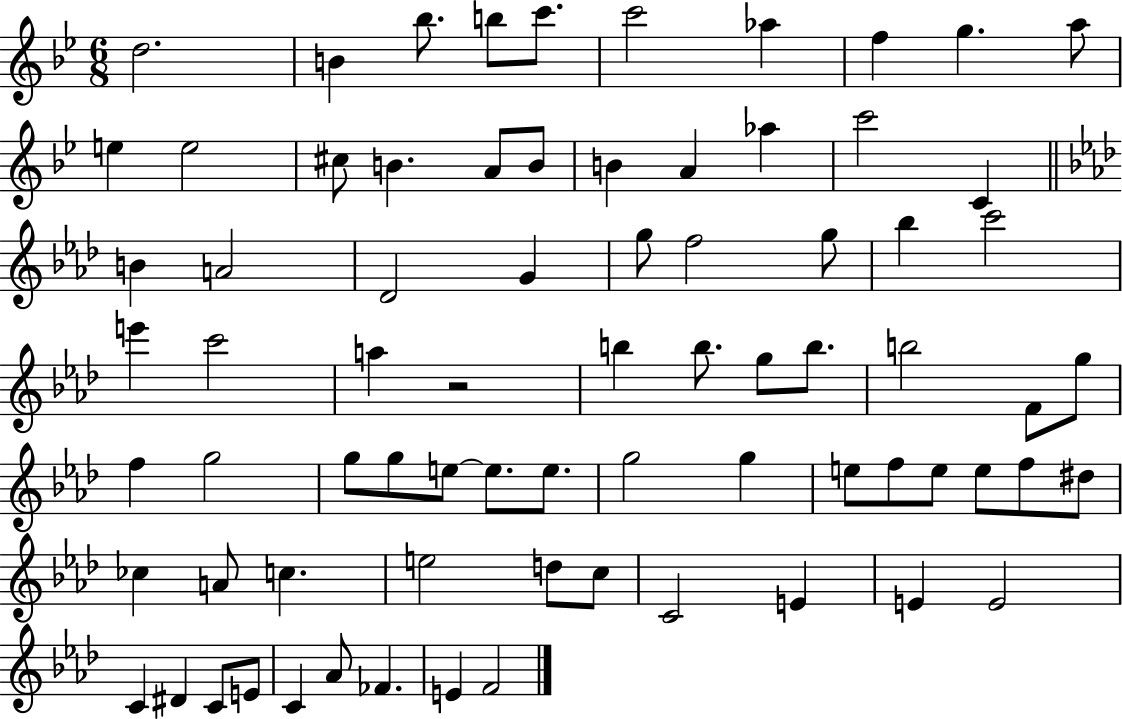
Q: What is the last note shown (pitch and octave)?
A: F4